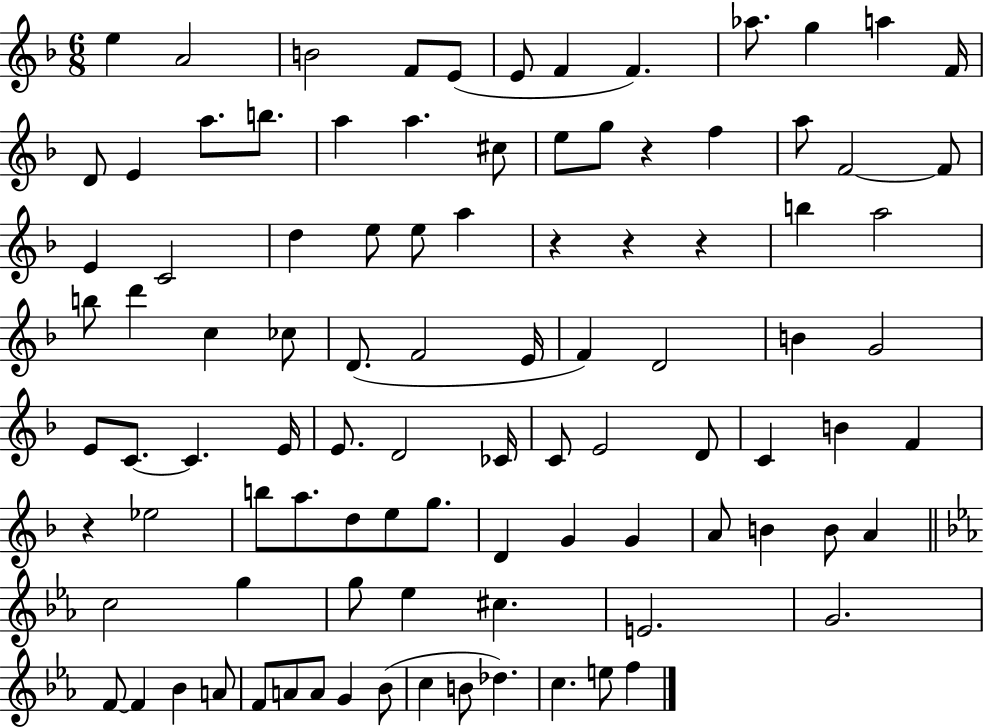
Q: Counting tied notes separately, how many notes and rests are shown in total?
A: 97